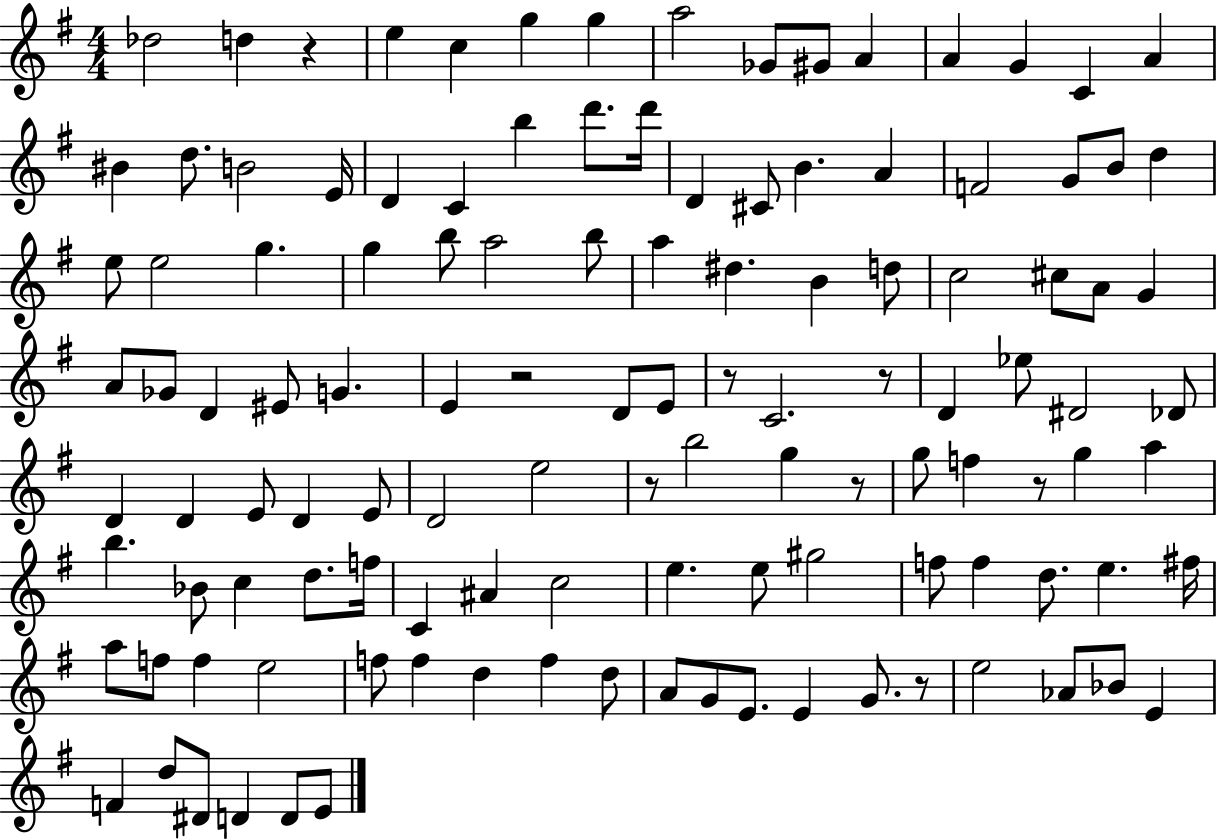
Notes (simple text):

Db5/h D5/q R/q E5/q C5/q G5/q G5/q A5/h Gb4/e G#4/e A4/q A4/q G4/q C4/q A4/q B#4/q D5/e. B4/h E4/s D4/q C4/q B5/q D6/e. D6/s D4/q C#4/e B4/q. A4/q F4/h G4/e B4/e D5/q E5/e E5/h G5/q. G5/q B5/e A5/h B5/e A5/q D#5/q. B4/q D5/e C5/h C#5/e A4/e G4/q A4/e Gb4/e D4/q E#4/e G4/q. E4/q R/h D4/e E4/e R/e C4/h. R/e D4/q Eb5/e D#4/h Db4/e D4/q D4/q E4/e D4/q E4/e D4/h E5/h R/e B5/h G5/q R/e G5/e F5/q R/e G5/q A5/q B5/q. Bb4/e C5/q D5/e. F5/s C4/q A#4/q C5/h E5/q. E5/e G#5/h F5/e F5/q D5/e. E5/q. F#5/s A5/e F5/e F5/q E5/h F5/e F5/q D5/q F5/q D5/e A4/e G4/e E4/e. E4/q G4/e. R/e E5/h Ab4/e Bb4/e E4/q F4/q D5/e D#4/e D4/q D4/e E4/e